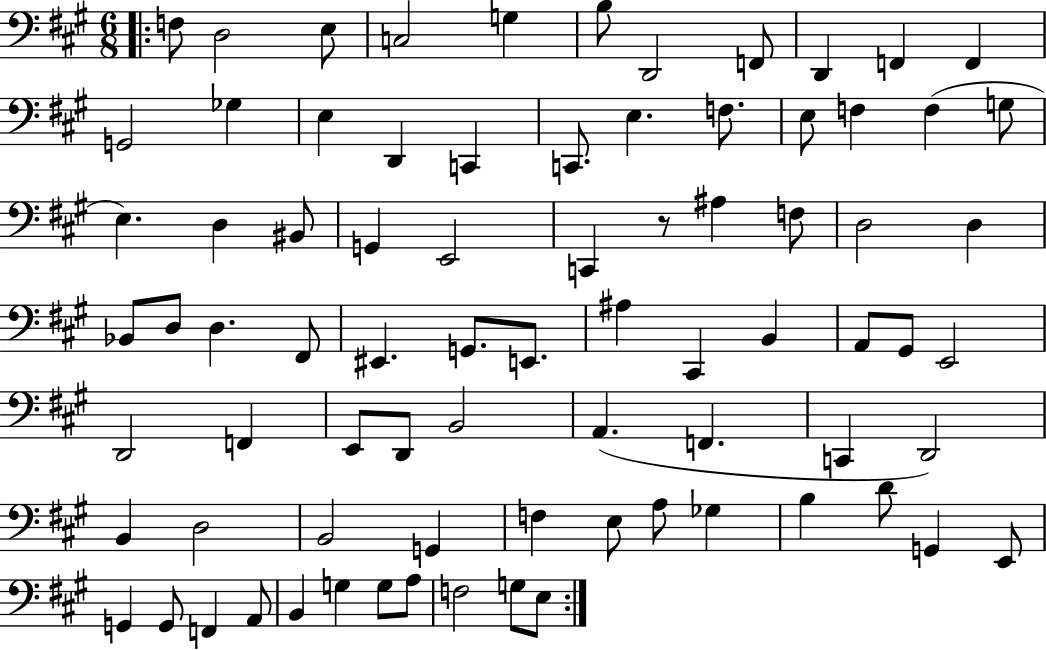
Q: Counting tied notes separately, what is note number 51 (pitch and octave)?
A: B2